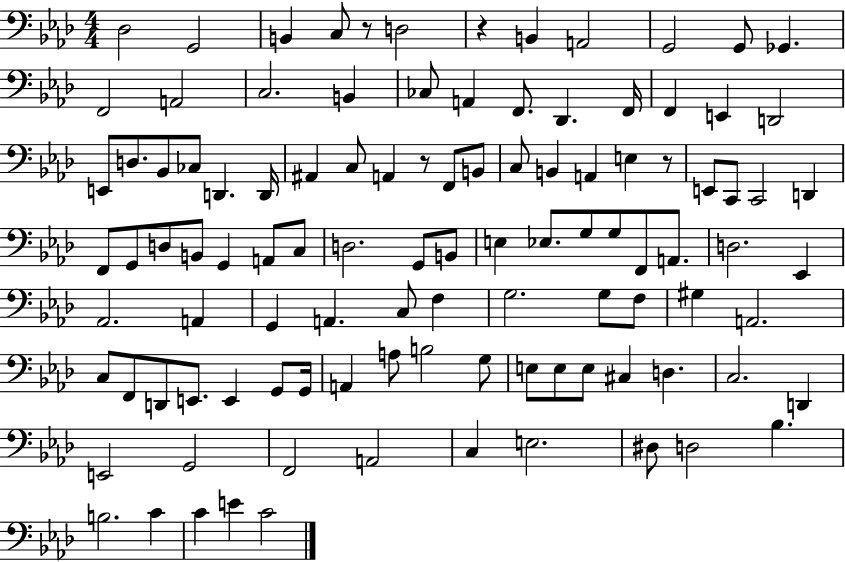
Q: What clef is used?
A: bass